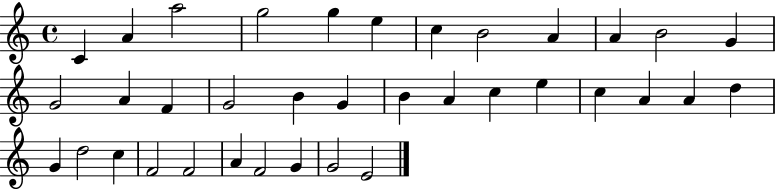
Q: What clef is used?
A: treble